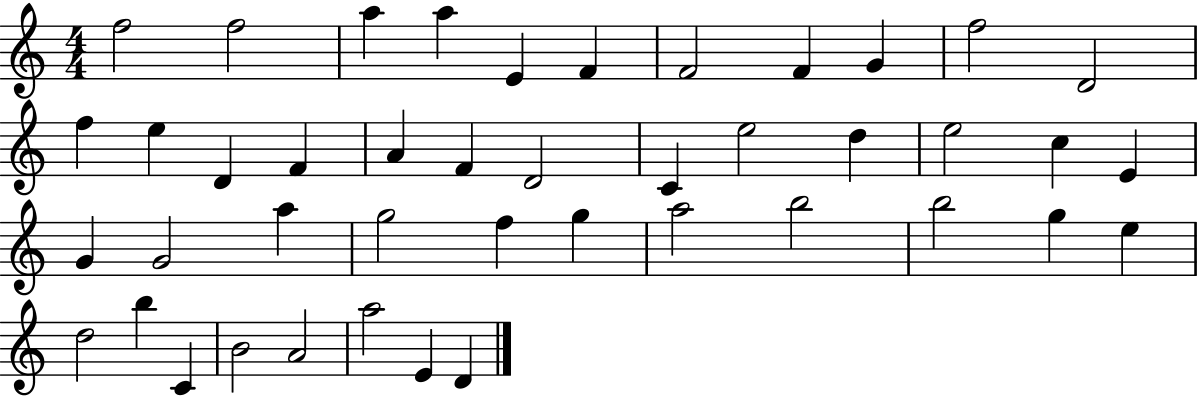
X:1
T:
M:4/4
L:1/8
K:C
f4 f4 | a2 a2 E2 F2 | F4 F2 G2 | f4 D4 |
f2 e2 D2 F2 | A2 F2 D4 | C2 e4 d2 | e4 c2 E2 |
G2 G4 a2 | g4 f2 g2 | a4 b4 | b4 g2 e2 |
d4 b2 C2 | B4 A4 | a4 E2 D2 |]